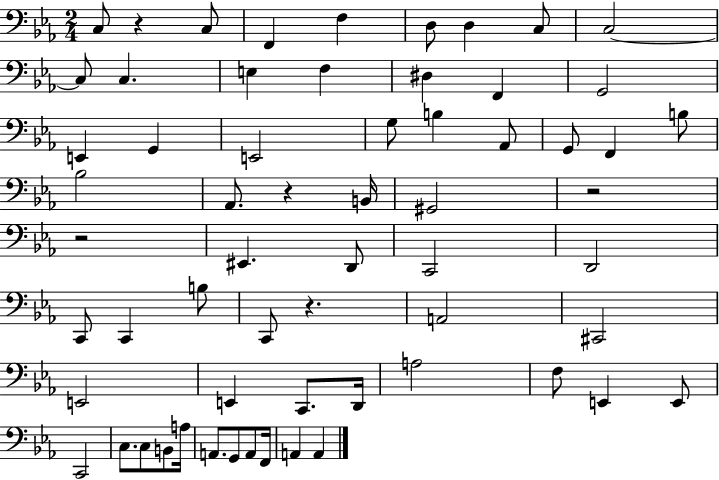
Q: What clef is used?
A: bass